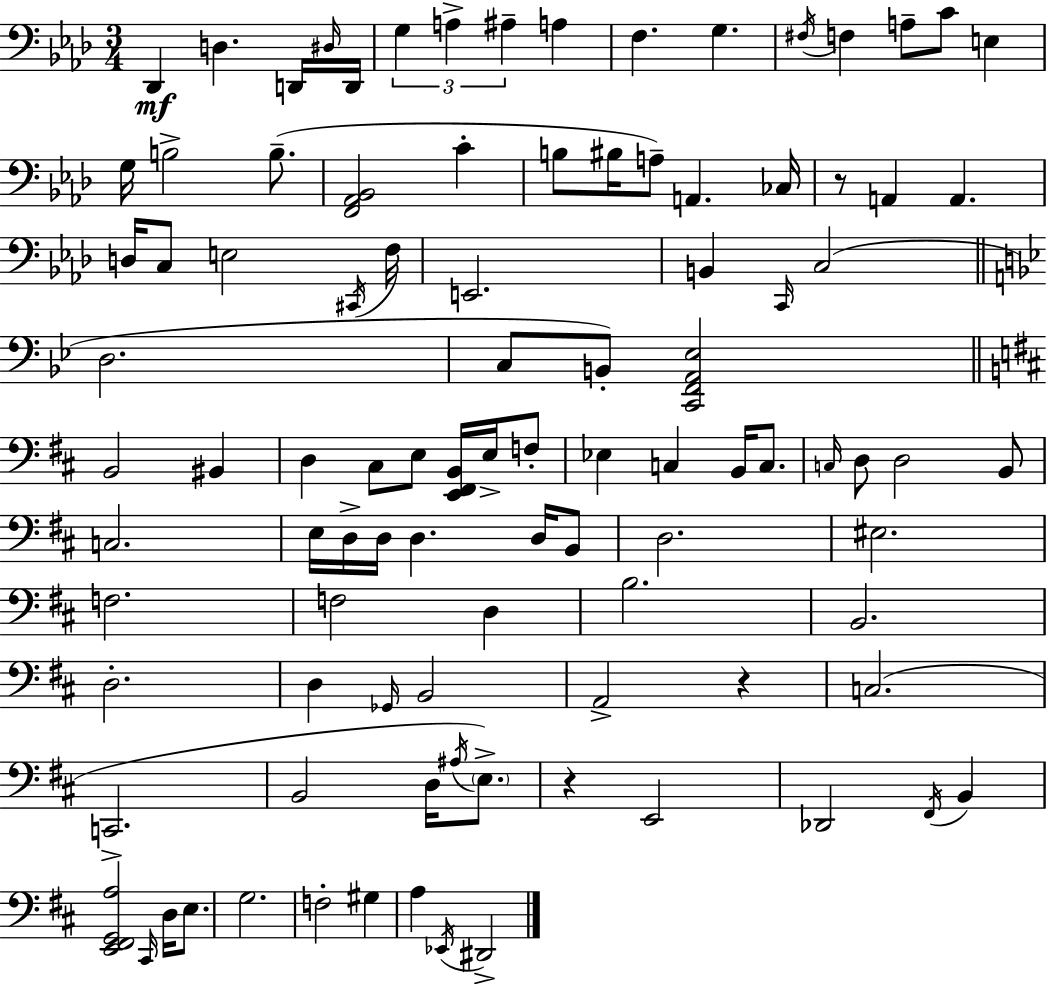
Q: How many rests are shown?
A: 3